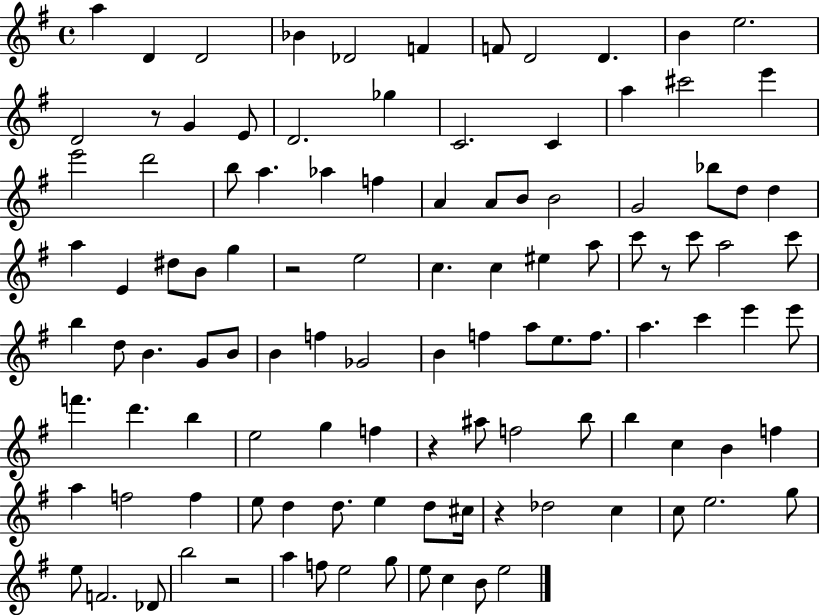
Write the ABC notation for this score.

X:1
T:
M:C
L:1/8
K:G
a2 D2 D4 | _B2 _D4 =F2 | =F D4 D3 | B2 e6 |
D4 z G2 E | D6 _g2 | C6 C2 | a2 ^c'4 e'2 |
e'4 d'4 | b a3 _a2 =f2 | A2 A B B4 | G4 _b d d2 |
a2 E2 ^d B g2 | z4 e4 | c3 c2 ^e2 a | c' z c' a4 c' |
b2 d B3 G B | B2 =f2 _G4 | B2 =f2 a e3/2 =f3/2 | a3 c'2 e'2 e' |
=f'3 d'3 b2 | e4 g2 =f2 | z2 ^a =f4 b | b2 c2 B2 =f2 |
a2 =f4 =f2 | e d2 d3/2 e2 d ^c/2 | z2 _d4 c2 | c e6 g |
e =F6 _D | b4 z4 | a2 =f e4 g | e c2 B e4 |]